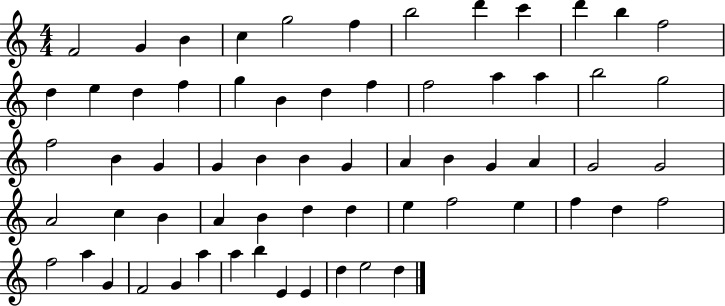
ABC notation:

X:1
T:
M:4/4
L:1/8
K:C
F4 G2 B2 | c2 g4 f2 | b4 d'2 c'2 | d'2 b2 f4 |
d2 e2 d2 f2 | g2 B2 d2 f2 | f4 a2 a2 | b4 g4 |
f4 B2 G2 | G2 B2 B2 G2 | A2 B2 G2 A2 | G4 G4 |
A4 c2 B2 | A2 B2 d2 d2 | e2 f4 e2 | f2 d2 f4 |
f4 a2 G2 | F4 G2 a2 | a2 b2 E2 E2 | d2 e4 d2 |]